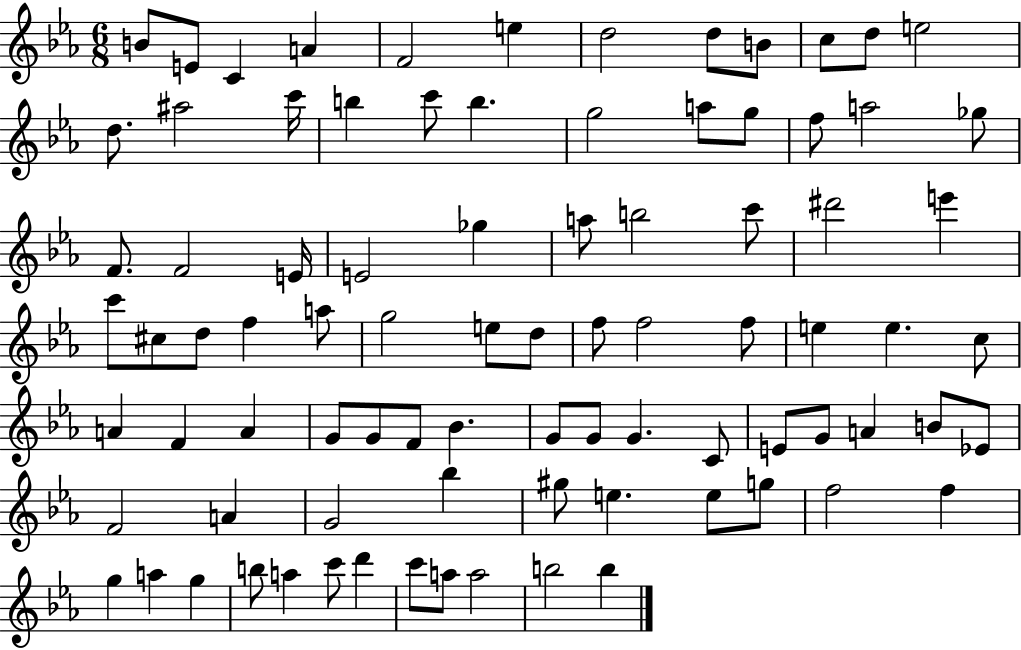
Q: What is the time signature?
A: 6/8